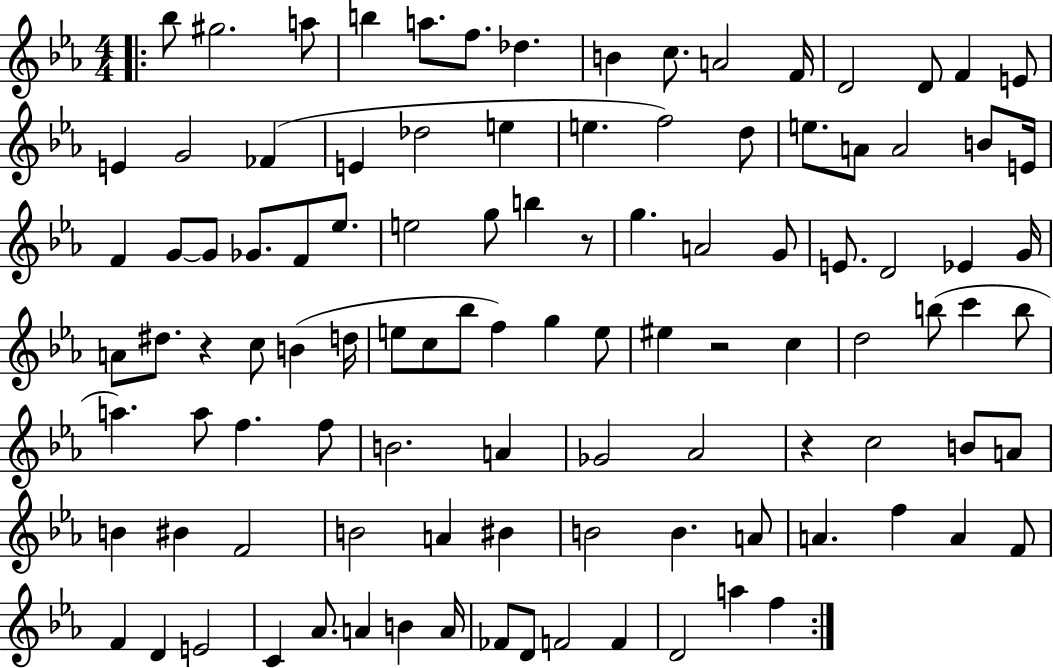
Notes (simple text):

Bb5/e G#5/h. A5/e B5/q A5/e. F5/e. Db5/q. B4/q C5/e. A4/h F4/s D4/h D4/e F4/q E4/e E4/q G4/h Fb4/q E4/q Db5/h E5/q E5/q. F5/h D5/e E5/e. A4/e A4/h B4/e E4/s F4/q G4/e G4/e Gb4/e. F4/e Eb5/e. E5/h G5/e B5/q R/e G5/q. A4/h G4/e E4/e. D4/h Eb4/q G4/s A4/e D#5/e. R/q C5/e B4/q D5/s E5/e C5/e Bb5/e F5/q G5/q E5/e E#5/q R/h C5/q D5/h B5/e C6/q B5/e A5/q. A5/e F5/q. F5/e B4/h. A4/q Gb4/h Ab4/h R/q C5/h B4/e A4/e B4/q B#4/q F4/h B4/h A4/q B#4/q B4/h B4/q. A4/e A4/q. F5/q A4/q F4/e F4/q D4/q E4/h C4/q Ab4/e. A4/q B4/q A4/s Fb4/e D4/e F4/h F4/q D4/h A5/q F5/q